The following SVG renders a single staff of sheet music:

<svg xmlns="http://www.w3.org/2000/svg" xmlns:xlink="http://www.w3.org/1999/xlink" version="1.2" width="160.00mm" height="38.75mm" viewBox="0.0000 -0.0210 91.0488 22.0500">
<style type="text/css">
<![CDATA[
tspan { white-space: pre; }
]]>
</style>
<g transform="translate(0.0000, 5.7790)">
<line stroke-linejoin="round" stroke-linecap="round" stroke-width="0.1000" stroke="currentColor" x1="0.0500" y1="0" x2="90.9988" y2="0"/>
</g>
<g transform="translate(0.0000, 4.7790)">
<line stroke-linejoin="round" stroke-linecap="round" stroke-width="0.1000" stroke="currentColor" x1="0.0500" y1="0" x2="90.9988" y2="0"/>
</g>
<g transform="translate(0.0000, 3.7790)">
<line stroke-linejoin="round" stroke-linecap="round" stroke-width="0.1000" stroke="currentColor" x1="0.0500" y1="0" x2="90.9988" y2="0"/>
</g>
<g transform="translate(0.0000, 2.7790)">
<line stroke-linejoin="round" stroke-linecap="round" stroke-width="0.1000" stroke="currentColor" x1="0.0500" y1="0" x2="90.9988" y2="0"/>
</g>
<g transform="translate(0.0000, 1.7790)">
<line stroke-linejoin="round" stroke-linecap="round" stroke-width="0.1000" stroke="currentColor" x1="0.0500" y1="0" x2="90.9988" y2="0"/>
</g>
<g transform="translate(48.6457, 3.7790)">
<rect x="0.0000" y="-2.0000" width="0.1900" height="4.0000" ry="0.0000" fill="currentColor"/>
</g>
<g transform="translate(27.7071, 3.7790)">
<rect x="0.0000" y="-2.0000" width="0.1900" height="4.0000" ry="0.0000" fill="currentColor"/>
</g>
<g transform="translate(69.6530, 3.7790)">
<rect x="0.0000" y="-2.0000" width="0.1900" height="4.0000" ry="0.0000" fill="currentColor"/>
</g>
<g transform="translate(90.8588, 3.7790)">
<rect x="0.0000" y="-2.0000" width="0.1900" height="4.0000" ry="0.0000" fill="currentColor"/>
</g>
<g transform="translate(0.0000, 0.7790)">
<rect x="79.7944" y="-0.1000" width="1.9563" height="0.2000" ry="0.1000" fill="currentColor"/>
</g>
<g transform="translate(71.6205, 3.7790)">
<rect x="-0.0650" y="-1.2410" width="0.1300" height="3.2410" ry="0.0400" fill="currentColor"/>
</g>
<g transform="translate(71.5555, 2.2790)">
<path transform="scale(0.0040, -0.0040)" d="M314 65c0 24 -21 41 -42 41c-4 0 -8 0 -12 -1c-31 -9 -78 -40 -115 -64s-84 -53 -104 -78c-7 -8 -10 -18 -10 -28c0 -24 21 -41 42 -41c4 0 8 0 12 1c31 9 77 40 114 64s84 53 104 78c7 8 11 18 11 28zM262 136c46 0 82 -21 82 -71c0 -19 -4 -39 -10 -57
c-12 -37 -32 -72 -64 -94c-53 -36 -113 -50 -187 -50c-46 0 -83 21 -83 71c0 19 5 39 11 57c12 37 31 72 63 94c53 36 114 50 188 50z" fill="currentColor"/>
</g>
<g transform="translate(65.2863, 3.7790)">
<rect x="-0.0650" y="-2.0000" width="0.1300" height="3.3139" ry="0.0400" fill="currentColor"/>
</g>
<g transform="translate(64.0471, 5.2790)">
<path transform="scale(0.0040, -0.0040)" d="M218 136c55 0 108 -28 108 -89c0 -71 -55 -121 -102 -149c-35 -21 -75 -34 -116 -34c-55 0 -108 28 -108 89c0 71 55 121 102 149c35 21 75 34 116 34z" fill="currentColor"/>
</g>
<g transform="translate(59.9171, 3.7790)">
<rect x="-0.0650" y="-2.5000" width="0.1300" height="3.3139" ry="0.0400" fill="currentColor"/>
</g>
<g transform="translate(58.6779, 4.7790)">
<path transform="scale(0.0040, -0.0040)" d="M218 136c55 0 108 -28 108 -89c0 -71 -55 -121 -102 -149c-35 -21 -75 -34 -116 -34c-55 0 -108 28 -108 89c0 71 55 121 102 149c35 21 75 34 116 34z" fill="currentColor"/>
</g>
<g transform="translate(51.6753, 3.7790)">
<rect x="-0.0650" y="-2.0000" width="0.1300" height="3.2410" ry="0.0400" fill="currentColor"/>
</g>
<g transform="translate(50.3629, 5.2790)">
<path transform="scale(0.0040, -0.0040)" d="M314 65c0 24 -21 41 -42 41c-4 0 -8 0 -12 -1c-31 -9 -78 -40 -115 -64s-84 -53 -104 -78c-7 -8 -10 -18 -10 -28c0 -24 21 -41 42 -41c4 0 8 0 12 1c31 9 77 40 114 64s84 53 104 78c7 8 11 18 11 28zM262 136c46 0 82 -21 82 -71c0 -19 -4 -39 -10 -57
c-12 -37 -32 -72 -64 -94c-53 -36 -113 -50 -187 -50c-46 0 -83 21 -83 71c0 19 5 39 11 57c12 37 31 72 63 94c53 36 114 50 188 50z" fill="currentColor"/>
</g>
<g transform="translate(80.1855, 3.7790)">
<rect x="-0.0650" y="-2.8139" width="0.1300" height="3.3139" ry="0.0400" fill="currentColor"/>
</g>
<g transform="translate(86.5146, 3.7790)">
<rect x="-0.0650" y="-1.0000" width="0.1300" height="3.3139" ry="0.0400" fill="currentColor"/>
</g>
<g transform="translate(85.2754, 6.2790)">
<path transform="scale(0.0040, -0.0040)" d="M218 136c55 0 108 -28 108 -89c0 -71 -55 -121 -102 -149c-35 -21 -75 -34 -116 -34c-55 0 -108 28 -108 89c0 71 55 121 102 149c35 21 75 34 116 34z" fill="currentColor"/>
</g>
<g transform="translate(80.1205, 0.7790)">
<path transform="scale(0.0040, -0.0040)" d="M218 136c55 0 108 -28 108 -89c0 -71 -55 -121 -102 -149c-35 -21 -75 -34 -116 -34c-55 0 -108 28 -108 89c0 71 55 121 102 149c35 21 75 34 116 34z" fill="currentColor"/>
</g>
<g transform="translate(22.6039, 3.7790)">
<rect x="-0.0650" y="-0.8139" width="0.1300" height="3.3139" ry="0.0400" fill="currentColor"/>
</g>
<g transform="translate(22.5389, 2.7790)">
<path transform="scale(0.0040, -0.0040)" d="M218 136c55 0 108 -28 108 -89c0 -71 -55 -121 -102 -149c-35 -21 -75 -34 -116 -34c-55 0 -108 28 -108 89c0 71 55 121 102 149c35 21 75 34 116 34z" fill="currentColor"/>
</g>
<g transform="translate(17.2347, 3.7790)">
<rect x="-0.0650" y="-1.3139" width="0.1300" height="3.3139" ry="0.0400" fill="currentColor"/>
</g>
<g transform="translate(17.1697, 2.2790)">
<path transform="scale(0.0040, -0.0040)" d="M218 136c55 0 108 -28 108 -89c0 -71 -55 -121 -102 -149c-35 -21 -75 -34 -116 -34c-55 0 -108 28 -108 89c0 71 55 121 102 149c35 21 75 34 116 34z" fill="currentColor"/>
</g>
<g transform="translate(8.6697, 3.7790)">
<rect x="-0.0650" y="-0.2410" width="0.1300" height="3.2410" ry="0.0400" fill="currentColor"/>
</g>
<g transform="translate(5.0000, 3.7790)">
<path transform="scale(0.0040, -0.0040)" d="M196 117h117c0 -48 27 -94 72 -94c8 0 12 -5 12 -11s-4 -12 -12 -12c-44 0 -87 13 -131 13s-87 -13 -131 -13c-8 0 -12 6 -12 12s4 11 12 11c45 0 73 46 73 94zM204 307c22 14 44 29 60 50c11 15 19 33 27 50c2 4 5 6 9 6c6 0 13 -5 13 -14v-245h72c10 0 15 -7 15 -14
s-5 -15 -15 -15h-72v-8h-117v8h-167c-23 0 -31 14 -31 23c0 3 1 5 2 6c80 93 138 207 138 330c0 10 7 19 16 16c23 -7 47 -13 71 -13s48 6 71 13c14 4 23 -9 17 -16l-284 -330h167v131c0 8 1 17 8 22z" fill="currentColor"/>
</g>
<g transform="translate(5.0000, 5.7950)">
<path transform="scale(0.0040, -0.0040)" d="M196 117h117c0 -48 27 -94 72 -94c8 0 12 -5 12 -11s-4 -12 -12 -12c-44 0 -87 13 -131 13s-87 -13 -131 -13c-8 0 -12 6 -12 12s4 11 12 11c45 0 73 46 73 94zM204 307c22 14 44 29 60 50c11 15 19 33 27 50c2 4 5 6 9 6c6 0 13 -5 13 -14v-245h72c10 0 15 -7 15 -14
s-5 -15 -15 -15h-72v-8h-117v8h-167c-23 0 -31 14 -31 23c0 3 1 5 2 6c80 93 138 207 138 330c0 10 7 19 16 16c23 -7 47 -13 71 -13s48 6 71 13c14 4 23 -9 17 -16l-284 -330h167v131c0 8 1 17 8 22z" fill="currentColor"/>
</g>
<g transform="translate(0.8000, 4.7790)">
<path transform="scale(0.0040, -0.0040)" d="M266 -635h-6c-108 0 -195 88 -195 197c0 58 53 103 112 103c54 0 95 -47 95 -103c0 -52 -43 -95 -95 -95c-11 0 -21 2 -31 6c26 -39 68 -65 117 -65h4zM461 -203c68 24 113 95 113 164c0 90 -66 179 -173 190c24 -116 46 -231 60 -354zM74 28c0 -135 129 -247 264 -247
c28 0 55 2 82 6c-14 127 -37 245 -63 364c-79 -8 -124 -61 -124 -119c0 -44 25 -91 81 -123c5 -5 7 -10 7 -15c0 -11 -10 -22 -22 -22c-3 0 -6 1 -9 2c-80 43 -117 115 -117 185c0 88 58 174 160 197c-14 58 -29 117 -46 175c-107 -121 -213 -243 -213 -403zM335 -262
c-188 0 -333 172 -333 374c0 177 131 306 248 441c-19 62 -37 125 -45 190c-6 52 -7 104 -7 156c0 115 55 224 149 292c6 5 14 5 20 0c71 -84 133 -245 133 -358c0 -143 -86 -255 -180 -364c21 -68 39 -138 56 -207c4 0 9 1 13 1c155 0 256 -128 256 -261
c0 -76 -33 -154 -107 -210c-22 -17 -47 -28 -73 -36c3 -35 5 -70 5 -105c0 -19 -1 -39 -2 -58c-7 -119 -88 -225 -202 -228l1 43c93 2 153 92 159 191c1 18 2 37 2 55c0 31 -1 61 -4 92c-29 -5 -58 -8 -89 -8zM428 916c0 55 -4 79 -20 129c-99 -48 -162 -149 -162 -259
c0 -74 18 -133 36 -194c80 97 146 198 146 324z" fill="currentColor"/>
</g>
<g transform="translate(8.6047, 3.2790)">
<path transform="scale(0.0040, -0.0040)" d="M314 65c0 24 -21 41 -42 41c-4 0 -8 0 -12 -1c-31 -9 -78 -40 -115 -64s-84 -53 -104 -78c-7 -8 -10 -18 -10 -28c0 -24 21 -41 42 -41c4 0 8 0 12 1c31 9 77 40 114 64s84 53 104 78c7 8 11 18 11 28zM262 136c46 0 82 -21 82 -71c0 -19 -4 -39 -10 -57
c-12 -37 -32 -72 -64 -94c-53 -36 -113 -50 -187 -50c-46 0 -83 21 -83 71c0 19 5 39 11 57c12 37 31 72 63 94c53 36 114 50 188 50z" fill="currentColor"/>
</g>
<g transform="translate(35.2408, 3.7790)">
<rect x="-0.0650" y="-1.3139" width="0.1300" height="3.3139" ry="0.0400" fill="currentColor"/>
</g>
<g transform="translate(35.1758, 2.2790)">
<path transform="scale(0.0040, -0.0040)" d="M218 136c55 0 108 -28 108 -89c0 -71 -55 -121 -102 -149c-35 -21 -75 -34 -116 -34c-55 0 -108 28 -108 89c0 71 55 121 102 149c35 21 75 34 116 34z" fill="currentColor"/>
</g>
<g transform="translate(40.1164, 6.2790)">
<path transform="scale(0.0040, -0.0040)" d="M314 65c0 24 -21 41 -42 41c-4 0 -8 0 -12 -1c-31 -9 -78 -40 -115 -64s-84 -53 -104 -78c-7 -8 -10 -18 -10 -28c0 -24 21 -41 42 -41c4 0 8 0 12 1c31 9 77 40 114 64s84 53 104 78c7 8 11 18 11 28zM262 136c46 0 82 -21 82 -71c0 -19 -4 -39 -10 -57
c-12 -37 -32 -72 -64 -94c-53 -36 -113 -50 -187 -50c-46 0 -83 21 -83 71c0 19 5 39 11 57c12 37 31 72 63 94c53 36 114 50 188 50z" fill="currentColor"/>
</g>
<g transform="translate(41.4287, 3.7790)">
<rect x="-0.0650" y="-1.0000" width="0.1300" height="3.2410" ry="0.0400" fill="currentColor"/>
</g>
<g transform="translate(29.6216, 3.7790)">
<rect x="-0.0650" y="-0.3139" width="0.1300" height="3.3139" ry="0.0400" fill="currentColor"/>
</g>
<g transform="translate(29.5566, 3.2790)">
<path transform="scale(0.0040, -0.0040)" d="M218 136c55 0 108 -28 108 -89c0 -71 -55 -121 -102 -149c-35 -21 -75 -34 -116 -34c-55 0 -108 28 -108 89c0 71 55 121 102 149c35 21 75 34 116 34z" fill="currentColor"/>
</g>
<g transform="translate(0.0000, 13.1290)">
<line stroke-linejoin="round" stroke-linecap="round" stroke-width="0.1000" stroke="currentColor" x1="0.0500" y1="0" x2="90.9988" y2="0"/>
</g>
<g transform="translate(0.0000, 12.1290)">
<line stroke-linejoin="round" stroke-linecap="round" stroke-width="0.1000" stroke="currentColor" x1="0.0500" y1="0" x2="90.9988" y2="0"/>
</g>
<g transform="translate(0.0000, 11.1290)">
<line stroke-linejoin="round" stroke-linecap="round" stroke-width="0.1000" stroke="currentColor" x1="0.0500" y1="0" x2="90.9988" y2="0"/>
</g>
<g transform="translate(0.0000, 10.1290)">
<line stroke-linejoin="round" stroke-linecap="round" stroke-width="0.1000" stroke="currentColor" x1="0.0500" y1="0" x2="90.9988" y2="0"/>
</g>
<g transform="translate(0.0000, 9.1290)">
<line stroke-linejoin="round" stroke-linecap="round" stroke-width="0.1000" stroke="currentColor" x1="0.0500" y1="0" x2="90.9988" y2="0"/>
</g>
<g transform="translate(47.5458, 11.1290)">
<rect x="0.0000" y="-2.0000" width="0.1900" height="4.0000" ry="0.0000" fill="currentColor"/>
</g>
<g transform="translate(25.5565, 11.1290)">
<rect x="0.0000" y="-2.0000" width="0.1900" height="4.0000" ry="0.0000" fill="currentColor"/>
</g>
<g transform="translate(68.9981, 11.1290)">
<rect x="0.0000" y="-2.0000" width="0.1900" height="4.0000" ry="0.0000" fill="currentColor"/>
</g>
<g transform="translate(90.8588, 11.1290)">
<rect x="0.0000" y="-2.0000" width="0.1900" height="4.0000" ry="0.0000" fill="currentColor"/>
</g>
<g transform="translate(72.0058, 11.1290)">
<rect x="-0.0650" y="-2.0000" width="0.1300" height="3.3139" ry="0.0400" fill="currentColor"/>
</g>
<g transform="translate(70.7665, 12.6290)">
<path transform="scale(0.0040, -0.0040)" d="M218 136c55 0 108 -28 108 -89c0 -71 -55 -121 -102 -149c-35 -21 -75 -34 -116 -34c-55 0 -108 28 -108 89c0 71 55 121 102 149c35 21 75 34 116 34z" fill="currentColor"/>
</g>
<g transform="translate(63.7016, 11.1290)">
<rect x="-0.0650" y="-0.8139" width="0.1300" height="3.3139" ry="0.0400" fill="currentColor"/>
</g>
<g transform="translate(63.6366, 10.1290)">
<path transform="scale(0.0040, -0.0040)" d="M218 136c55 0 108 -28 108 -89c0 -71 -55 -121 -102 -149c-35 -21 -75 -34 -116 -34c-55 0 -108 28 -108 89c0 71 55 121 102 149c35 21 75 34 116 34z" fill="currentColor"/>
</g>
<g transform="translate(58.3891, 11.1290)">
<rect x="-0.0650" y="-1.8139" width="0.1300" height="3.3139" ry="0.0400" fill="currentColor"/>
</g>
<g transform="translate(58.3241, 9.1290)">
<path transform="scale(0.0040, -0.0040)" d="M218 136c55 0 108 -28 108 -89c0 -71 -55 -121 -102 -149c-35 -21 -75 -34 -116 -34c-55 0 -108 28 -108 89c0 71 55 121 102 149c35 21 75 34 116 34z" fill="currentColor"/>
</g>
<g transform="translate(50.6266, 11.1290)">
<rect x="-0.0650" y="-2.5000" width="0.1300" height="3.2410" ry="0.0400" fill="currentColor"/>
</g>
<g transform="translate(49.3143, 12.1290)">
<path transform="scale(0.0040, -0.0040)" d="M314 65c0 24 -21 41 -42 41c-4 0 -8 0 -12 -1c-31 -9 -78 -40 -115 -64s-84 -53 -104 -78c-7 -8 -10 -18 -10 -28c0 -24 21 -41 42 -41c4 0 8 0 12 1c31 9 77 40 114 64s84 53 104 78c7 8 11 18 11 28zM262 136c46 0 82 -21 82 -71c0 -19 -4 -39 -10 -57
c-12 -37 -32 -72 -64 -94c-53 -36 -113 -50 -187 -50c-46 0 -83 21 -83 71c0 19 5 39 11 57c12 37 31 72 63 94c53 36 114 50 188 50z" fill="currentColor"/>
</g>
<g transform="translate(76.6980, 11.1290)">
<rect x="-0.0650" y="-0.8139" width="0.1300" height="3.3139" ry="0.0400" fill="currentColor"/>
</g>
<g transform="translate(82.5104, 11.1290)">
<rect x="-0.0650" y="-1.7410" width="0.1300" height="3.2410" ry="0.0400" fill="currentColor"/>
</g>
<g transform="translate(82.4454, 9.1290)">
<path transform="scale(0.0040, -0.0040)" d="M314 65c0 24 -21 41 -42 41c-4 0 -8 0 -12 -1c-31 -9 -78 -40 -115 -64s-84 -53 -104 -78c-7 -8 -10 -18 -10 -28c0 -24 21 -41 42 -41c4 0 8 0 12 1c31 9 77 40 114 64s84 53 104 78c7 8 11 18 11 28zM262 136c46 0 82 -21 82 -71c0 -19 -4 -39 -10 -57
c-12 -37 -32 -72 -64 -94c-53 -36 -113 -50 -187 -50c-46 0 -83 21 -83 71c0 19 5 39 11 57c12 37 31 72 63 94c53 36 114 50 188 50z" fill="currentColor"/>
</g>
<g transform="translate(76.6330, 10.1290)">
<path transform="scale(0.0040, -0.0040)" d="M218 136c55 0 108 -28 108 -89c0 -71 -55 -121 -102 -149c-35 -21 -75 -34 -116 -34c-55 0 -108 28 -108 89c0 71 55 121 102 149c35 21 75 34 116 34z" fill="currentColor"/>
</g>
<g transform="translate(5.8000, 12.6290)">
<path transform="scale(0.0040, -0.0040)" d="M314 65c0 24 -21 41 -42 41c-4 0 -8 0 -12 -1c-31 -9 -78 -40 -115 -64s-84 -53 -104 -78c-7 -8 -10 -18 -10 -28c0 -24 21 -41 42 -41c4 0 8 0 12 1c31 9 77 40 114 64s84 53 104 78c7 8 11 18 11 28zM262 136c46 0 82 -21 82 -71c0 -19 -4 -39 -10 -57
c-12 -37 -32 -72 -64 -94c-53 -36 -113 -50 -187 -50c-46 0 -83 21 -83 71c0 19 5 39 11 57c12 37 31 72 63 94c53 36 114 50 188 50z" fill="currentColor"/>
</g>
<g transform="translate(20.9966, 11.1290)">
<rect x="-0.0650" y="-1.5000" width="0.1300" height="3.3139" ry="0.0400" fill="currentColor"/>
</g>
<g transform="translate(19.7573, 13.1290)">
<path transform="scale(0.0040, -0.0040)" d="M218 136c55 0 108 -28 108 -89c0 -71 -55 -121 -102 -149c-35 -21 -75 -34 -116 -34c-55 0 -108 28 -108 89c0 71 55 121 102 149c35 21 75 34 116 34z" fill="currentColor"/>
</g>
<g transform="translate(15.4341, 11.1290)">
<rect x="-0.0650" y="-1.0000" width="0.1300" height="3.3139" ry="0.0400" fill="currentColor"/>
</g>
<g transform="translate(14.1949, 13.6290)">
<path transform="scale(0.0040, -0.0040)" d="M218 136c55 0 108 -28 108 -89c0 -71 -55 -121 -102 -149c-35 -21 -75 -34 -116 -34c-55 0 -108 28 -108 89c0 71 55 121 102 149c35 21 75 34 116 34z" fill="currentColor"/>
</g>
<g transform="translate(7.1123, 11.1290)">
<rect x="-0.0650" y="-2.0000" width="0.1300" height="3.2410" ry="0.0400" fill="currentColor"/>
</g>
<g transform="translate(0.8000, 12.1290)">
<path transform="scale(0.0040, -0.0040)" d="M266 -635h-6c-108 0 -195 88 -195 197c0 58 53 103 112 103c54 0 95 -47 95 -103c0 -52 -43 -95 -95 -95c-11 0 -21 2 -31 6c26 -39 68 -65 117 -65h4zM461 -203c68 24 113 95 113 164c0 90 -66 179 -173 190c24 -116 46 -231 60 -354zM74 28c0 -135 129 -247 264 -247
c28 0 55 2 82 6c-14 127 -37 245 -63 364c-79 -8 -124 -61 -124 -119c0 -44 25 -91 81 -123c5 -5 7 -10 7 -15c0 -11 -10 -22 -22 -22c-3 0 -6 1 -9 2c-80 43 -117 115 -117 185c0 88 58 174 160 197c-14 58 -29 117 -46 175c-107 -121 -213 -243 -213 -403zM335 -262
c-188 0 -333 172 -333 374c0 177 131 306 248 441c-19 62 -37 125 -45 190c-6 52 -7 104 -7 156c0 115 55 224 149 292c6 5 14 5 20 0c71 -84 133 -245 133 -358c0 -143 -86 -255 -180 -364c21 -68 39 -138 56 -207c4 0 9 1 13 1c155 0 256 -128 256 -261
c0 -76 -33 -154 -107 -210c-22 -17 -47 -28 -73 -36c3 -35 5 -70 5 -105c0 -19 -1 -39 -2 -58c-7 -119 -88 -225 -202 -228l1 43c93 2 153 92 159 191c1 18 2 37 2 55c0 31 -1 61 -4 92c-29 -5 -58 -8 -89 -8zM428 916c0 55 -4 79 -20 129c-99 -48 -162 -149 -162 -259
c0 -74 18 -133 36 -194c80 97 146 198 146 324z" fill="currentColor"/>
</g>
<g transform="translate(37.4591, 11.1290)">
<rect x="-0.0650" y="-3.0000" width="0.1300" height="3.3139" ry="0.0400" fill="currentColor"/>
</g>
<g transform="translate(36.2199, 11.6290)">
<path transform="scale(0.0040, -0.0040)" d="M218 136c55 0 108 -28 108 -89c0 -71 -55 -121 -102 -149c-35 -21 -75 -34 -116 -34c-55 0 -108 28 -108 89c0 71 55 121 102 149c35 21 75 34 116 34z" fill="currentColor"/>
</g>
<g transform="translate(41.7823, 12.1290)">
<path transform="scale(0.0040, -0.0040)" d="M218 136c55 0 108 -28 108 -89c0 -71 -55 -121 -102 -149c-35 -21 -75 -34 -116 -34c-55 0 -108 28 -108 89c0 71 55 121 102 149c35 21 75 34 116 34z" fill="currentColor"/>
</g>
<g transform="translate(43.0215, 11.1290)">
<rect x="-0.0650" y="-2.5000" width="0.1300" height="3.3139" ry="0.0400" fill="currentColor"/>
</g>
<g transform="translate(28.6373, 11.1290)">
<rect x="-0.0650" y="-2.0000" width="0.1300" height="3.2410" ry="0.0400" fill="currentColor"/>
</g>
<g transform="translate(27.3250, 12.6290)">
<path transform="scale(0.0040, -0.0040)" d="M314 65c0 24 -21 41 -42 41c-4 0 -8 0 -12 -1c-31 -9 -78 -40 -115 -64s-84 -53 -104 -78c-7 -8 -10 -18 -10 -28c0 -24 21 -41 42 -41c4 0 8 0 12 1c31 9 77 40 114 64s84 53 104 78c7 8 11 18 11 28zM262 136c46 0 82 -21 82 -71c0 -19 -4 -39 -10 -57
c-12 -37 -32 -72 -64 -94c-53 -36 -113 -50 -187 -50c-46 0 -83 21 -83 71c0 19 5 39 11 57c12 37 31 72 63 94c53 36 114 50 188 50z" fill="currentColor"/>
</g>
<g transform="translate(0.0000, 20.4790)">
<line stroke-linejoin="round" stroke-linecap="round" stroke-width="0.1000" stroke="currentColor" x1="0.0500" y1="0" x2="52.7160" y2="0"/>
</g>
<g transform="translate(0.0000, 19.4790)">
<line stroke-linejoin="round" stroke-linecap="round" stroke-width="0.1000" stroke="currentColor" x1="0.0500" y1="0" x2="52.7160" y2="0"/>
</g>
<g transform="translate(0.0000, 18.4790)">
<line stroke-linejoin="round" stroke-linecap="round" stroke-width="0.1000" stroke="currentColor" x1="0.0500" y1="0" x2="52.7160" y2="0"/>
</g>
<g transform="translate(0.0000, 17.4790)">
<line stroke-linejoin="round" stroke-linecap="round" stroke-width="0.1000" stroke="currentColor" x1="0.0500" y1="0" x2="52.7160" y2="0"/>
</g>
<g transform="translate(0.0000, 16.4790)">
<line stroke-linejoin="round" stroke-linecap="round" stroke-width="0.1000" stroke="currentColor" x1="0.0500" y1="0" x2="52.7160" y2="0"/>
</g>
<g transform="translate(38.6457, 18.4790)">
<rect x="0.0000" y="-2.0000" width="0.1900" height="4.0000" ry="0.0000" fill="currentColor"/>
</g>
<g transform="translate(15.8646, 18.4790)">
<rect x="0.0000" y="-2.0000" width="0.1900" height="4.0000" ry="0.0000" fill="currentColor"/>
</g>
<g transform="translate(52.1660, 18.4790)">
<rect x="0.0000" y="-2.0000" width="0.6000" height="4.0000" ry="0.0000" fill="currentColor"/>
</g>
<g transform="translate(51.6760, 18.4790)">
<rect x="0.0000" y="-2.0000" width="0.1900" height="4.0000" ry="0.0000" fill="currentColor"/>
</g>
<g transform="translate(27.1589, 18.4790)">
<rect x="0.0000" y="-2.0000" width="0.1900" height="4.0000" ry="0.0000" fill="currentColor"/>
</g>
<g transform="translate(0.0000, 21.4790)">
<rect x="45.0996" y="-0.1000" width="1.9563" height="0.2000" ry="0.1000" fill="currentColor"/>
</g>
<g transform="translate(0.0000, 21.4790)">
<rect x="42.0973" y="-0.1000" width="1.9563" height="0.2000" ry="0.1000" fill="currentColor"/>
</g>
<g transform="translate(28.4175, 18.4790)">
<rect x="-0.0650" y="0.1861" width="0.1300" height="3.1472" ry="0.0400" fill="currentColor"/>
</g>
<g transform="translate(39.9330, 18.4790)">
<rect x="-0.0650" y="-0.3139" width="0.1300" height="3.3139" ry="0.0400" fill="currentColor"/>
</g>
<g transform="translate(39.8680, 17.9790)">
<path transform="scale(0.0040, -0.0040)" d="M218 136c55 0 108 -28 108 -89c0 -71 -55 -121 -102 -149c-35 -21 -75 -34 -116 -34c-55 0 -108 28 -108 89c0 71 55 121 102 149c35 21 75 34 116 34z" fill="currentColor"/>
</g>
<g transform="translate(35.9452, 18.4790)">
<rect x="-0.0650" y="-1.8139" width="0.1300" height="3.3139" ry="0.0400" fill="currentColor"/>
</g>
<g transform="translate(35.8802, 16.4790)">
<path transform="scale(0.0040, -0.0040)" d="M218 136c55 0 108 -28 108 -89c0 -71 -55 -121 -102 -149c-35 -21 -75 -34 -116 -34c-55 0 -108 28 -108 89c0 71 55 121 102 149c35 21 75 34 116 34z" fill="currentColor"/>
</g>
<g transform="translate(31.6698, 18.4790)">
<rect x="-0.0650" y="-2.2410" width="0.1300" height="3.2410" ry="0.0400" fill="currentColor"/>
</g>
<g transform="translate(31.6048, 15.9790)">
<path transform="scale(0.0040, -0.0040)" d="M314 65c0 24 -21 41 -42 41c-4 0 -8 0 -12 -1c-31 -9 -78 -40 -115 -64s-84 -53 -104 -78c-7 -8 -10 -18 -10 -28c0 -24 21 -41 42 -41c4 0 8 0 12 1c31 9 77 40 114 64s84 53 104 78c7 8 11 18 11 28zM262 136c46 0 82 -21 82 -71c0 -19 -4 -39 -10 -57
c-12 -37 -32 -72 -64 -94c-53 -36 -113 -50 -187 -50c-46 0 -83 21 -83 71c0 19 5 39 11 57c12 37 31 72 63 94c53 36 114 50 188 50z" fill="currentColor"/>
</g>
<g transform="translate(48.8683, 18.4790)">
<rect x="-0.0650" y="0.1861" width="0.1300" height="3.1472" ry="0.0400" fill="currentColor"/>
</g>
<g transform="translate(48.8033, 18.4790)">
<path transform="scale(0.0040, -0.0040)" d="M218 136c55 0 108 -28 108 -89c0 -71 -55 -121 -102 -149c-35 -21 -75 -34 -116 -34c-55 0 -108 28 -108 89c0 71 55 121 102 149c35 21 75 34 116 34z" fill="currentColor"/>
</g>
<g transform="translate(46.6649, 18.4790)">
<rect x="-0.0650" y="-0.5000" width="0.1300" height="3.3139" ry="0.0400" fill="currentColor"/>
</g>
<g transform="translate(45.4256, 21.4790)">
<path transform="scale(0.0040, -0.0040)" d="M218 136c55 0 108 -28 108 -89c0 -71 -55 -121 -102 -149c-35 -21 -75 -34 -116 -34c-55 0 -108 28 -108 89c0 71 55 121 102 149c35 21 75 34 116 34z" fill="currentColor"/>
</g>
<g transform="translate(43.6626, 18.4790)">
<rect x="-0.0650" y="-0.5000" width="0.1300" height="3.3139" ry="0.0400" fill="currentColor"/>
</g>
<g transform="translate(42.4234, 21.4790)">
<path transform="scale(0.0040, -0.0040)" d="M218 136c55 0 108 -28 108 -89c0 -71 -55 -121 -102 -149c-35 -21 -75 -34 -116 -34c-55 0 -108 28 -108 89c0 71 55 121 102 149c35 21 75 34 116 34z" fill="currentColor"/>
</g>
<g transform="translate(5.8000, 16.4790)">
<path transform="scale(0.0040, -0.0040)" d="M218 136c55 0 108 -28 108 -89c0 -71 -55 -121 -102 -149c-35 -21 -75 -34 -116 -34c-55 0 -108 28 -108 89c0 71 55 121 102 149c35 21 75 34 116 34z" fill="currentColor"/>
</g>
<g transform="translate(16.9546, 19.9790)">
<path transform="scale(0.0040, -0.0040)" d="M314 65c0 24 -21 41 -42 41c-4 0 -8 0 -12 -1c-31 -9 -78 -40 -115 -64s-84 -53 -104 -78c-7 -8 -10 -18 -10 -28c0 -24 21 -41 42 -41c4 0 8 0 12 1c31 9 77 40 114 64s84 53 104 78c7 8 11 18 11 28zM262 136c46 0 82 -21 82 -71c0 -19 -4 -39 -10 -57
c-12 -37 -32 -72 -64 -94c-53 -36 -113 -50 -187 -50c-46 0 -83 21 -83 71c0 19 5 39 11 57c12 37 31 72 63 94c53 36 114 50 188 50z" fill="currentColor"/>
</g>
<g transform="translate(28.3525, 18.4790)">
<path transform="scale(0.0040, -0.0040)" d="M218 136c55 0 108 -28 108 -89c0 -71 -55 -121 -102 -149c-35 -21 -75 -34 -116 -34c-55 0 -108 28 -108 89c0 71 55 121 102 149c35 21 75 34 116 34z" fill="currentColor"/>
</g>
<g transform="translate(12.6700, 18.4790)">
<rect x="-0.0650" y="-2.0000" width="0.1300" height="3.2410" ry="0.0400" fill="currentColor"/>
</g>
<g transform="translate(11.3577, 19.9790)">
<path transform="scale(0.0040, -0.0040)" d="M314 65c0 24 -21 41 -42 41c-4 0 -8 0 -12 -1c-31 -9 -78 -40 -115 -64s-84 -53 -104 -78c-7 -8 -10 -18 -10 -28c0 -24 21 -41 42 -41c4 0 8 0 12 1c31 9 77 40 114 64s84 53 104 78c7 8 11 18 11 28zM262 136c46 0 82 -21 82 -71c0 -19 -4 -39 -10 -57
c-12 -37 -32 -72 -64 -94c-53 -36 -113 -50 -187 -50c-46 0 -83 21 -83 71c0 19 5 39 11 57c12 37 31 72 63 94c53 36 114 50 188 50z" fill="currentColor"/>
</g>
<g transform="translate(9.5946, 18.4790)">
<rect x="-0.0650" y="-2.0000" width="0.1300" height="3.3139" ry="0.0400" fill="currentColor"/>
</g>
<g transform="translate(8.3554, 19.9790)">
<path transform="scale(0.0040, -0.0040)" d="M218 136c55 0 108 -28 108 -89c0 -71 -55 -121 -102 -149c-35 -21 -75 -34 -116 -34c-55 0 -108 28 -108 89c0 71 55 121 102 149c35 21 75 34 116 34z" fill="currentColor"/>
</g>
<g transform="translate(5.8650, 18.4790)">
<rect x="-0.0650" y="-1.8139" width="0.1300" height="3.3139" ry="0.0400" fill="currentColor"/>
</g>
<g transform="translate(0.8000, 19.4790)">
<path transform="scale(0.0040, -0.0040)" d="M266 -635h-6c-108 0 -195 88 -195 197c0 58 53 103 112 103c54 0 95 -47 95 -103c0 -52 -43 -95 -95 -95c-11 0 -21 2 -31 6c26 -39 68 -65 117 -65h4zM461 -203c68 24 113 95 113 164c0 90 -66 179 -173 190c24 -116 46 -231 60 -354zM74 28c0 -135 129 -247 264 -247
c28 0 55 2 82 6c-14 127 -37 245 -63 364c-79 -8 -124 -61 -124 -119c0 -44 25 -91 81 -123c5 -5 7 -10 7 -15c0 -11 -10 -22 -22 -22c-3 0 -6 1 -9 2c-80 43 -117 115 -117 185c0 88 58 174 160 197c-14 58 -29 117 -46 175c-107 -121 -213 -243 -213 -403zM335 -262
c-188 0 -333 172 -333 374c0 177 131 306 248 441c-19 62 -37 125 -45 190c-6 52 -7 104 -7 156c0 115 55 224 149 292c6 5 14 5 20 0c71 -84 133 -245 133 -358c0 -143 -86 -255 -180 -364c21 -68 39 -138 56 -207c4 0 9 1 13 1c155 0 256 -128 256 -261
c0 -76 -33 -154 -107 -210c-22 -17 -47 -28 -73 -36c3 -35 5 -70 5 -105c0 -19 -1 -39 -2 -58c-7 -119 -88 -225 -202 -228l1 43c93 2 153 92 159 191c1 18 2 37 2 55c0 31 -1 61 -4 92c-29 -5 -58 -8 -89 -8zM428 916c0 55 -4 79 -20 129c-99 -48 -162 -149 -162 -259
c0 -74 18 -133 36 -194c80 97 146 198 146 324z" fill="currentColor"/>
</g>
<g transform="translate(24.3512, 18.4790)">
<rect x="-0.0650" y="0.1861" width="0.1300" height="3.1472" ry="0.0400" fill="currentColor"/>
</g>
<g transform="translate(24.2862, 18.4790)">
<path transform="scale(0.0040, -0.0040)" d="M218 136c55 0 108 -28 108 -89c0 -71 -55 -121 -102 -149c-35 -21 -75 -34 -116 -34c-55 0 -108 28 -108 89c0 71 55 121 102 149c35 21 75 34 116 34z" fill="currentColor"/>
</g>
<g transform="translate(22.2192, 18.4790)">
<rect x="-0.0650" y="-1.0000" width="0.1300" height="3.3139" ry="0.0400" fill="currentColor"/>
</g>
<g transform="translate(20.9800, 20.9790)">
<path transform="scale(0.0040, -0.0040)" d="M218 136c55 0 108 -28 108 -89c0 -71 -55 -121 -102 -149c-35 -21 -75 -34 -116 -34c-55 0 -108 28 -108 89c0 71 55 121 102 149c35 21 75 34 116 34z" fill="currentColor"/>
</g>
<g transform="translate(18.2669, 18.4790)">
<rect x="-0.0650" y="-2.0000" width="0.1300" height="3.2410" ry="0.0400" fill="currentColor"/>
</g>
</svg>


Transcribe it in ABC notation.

X:1
T:
M:4/4
L:1/8
K:C
c4 e2 d2 | c2 e2 D4 | F4 G2 F2 | e4 a2 D2 |
F4 D2 E2 | F4 A2 G2 | G4 f2 d2 | F2 d2 f4 |
f2 F2 F4 | F4 D2 B2 | B2 g4 f2 | c2 C2 C2 B2 |]